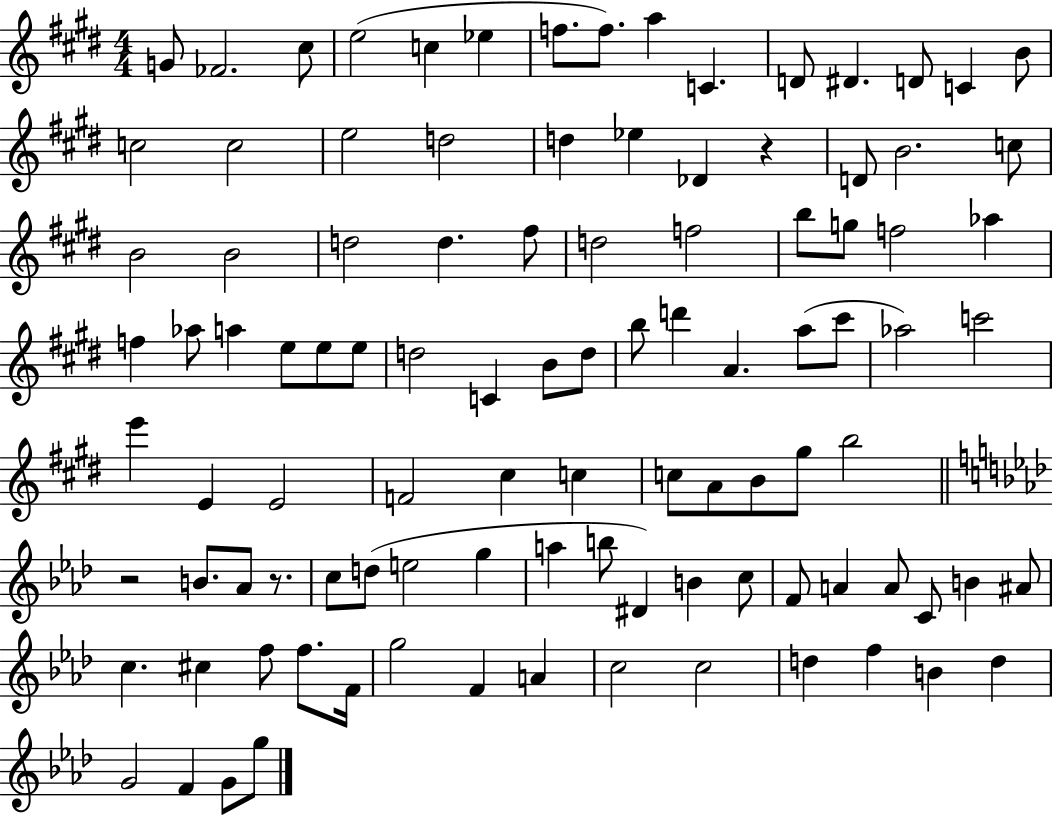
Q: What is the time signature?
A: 4/4